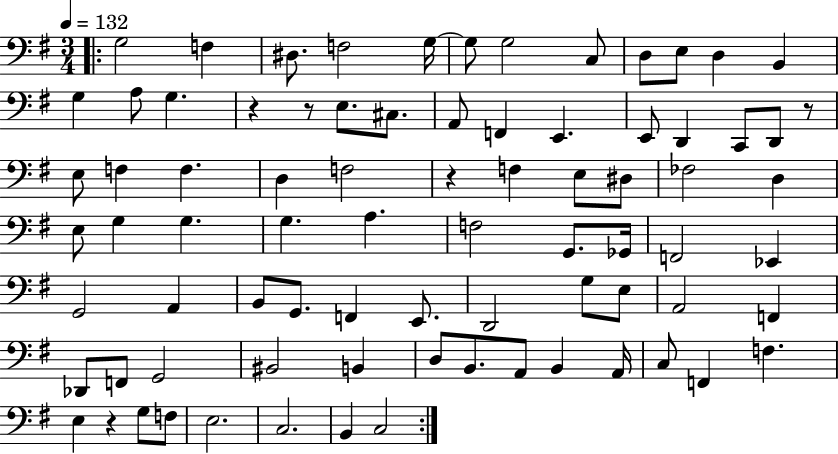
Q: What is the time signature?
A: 3/4